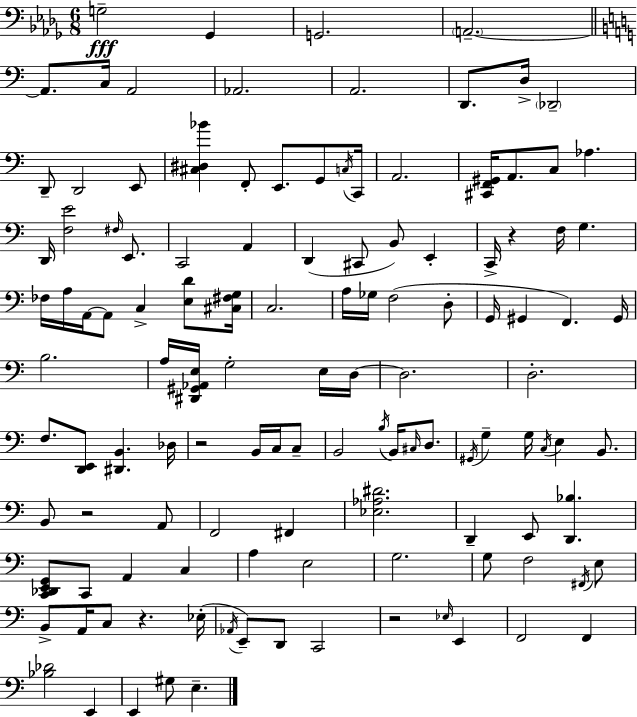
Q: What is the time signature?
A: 6/8